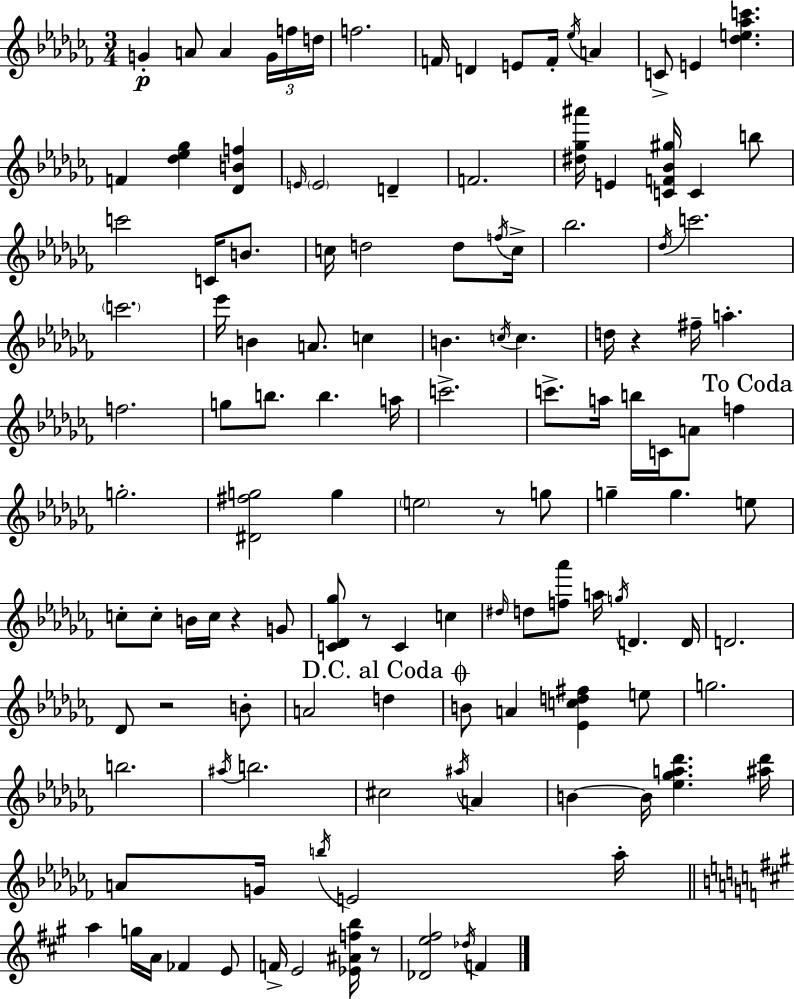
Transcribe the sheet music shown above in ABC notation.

X:1
T:
M:3/4
L:1/8
K:Abm
!p!.=G2 =A =A2 (3=G/2 =f/2 =d/2 | =f6 | =F/2 =D2 =E .=F/2 {/_e/2} =A2 | !accent!=C =E2 [d=ea=c']3 |
=F2 [deg]2 [D=B=f]2 | {=E/2} =E4 !tenuto!=D2 | =F6 | [^dg^a']/2 =E2 [=C=FB^g]/2 =C2 =b |
=c'4 =C/2 =B3/2 | =c/2 =d4 =d {/=f/2} !accent!=c/2 | b6 | {/d/2} =c'6 |
=c'6 | e'/2 =B2 =A3/2 =c2 | =B3 {/=c/2} =c3 | =d/2 z2 !tenuto!^f/2 .=a3 |
=f6 | =g =b3/2 =b3 =a/2 | !accent!=c'6 | !accent!=c'3/2 =a/2 =b/2 =C/2 =A =f2 "^To Coda"|
.=g6 | [^D^f=g]4 =g2 | =e4 z =g | !tenuto!=g2 =g3 =e |
.=c .=c =B/2 =c/2 z2 =G | [=CDg] z =C2 =c2 | {^d/2} =d [=fa'] =a/2 {/=g/2} =D3 =D/2 | =D6 |
D z4 .=B | =A4 =d2 "^D.C. al Coda"| !coda!=B =A2 [E=c=d^f]2 =e | =g6 |
=b6 | {/^a/2} =b6 | ^c4 {/^a/2} =A2 | =B2- =B/2 [eg=ad']3 [^ad']/2 |
=A =G/2 {/=b/2} =E4 ._a/2 ||
K:A
a2 =g/2 A/2 _F2 E | !accent!=F/2 E4 [_E^A=fb]/2 z | [_Def]4 {/_d/2} =F2 |]